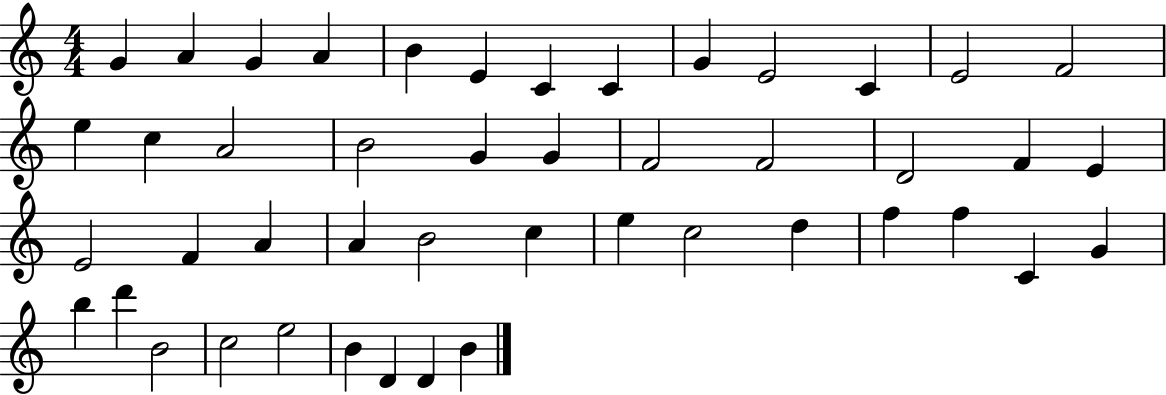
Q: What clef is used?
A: treble